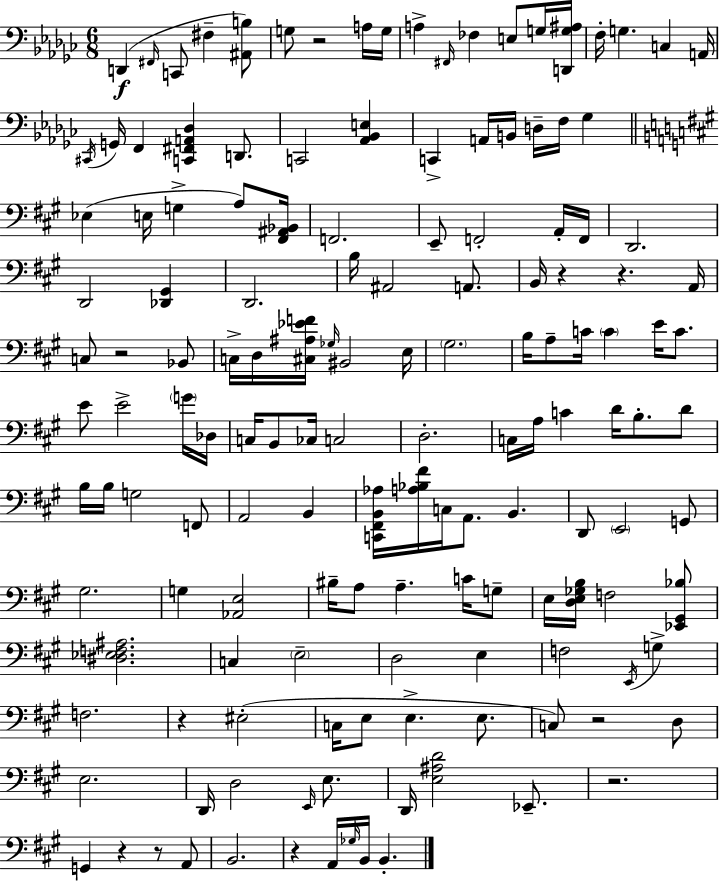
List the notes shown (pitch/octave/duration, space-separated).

D2/q {F#2/s} C2/e F#3/q [A#2,B3]/e G3/e R/h A3/s G3/s A3/q {F#2/s} Fb3/q E3/e G3/s [D2,G3,A#3]/s F3/s G3/q. C3/q A2/s {C#2/s} G2/s F2/q [C2,F#2,A2,Db3]/q D2/e. C2/h [Ab2,Bb2,E3]/q C2/q A2/s B2/s D3/s F3/s Gb3/q Eb3/q E3/s G3/q A3/e [F#2,A#2,Bb2]/s F2/h. E2/e F2/h A2/s F2/s D2/h. D2/h [Db2,G#2]/q D2/h. B3/s A#2/h A2/e. B2/s R/q R/q. A2/s C3/e R/h Bb2/e C3/s D3/s [C#3,A#3,Eb4,F4]/s {Gb3/s} B#2/h E3/s G#3/h. B3/s A3/e C4/s C4/q E4/s C4/e. E4/e E4/h G4/s Db3/s C3/s B2/e Cb3/s C3/h D3/h. C3/s A3/s C4/q D4/s B3/e. D4/e B3/s B3/s G3/h F2/e A2/h B2/q [C2,F#2,B2,Ab3]/s [A3,Bb3,F#4]/s C3/s A2/e. B2/q. D2/e E2/h G2/e G#3/h. G3/q [Ab2,E3]/h B#3/s A3/e A3/q. C4/s G3/e E3/s [D3,E3,Gb3,B3]/s F3/h [Eb2,G#2,Bb3]/e [D#3,Eb3,F3,A#3]/h. C3/q E3/h D3/h E3/q F3/h {E2/s} G3/q F3/h. R/q E#3/h C3/s E3/e E3/q. E3/e. C3/e R/h D3/e E3/h. D2/s D3/h {E2/s} E3/e. D2/s [E3,A#3,D4]/h Eb2/e. R/h. G2/q R/q R/e A2/e B2/h. R/q A2/s {Gb3/s} B2/s B2/q.